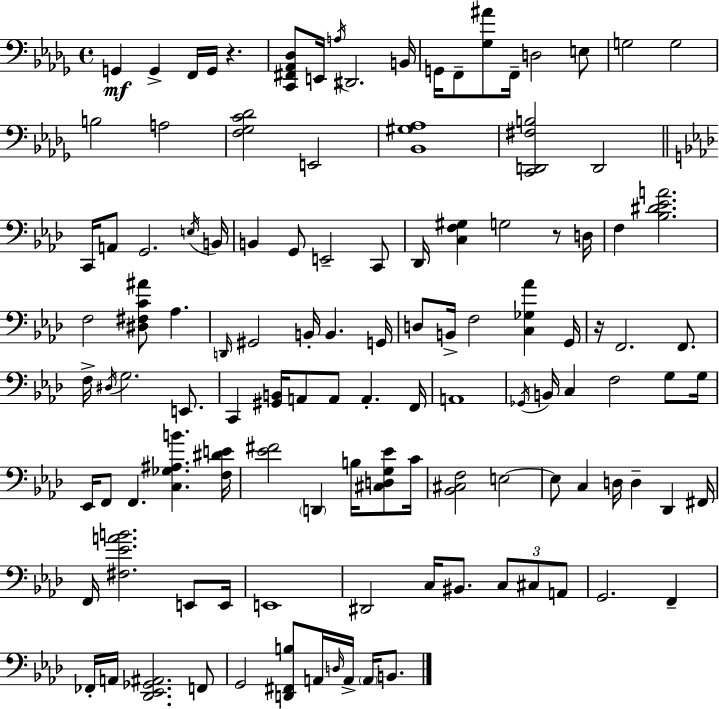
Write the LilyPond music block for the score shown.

{
  \clef bass
  \time 4/4
  \defaultTimeSignature
  \key bes \minor
  g,4\mf g,4-> f,16 g,16 r4. | <c, fis, aes, des>8 e,16 \acciaccatura { a16 } dis,2. b,16 | g,16 f,8-- <ges ais'>8 f,16-- d2 e8 | g2 g2 | \break b2 a2 | <f ges c' des'>2 e,2 | <bes, gis aes>1 | <c, d, fis b>2 d,2 | \break \bar "||" \break \key f \minor c,16 a,8 g,2. \acciaccatura { e16 } b,16 | b,4 g,8 e,2-- c,8 | des,16 <c f gis>4 g2 r8 d16 | f4 <bes dis' ees' a'>2. | \break f2 <dis fis c' ais'>8 aes4. | \grace { d,16 } gis,2 b,16-. b,4. g,16 | d8 b,16-> f2 <c ges aes'>4 g,16 | r16 f,2. f,8. | \break f16-> \acciaccatura { dis16 } g2. e,8. | c,4 <gis, b,>16 a,8 a,8 a,4.-. f,16 | a,1 | \acciaccatura { ges,16 } b,16 c4 f2 g8 g16 | \break ees,16 f,8 f,4. <c ges ais b'>4. <f dis' e'>16 | <ees' fis'>2 \parenthesize d,4 b16 <cis d g ees'>8 c'16 | <bes, cis f>2 e2~ | e8 c4 d16 d4-- des,4 fis,16 | \break f,16 <fis ees' a' b'>2. e,8 e,16 | e,1 | dis,2 c16 bis,8. \tuplet 3/2 { c8 cis8 a,8 } | g,2. f,4-- | \break fes,16-. a,16 <des, ees, ges, ais,>2. f,8 | g,2 <d, fis, b>8 a,16 \grace { d16 } a,16-> \parenthesize a,16 b,8. | \bar "|."
}